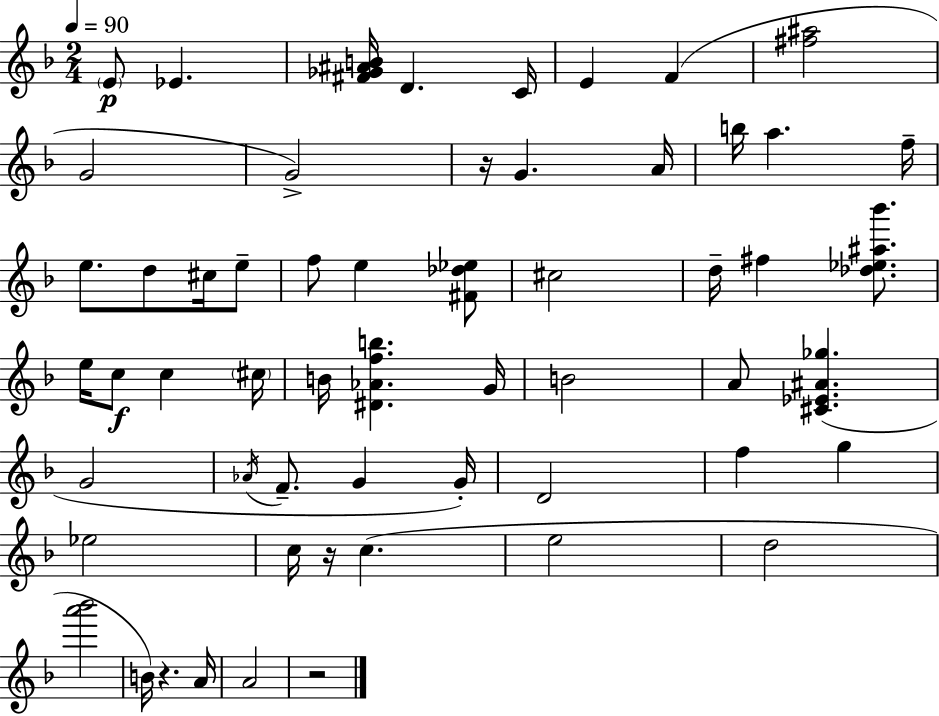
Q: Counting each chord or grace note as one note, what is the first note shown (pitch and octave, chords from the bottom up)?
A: E4